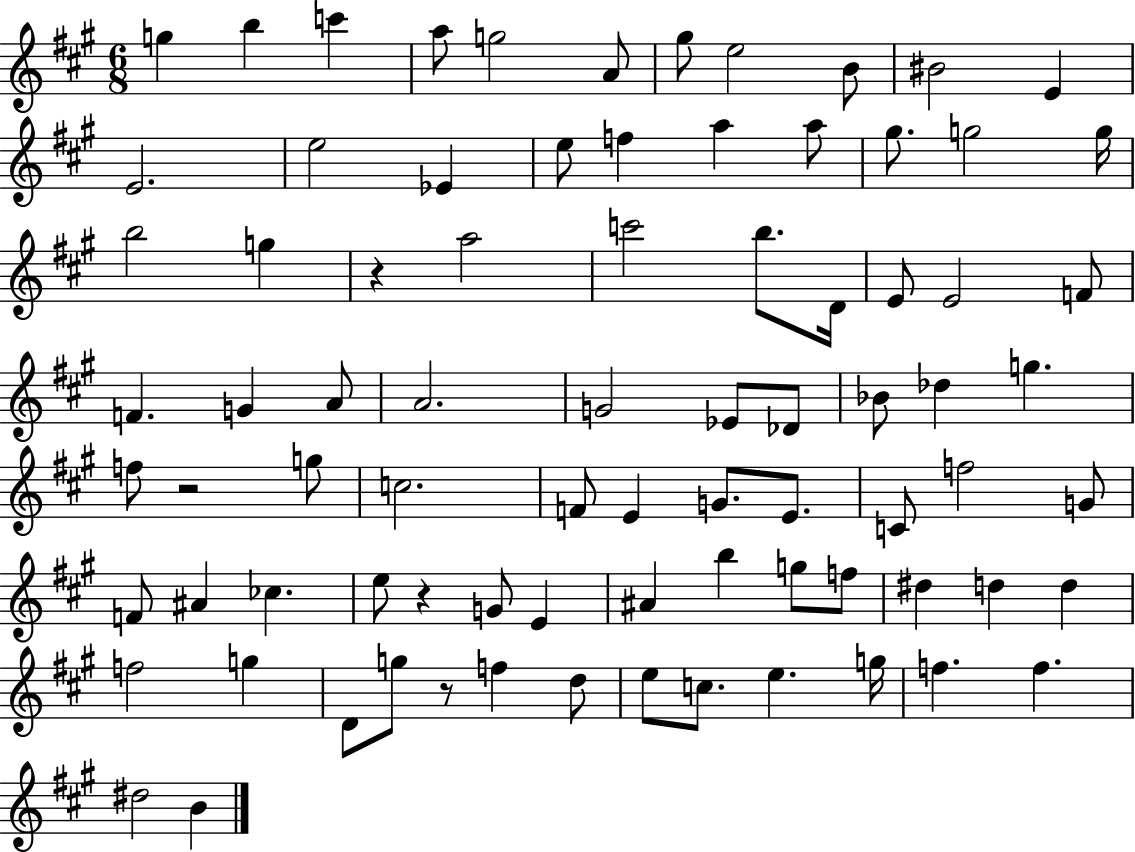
G5/q B5/q C6/q A5/e G5/h A4/e G#5/e E5/h B4/e B#4/h E4/q E4/h. E5/h Eb4/q E5/e F5/q A5/q A5/e G#5/e. G5/h G5/s B5/h G5/q R/q A5/h C6/h B5/e. D4/s E4/e E4/h F4/e F4/q. G4/q A4/e A4/h. G4/h Eb4/e Db4/e Bb4/e Db5/q G5/q. F5/e R/h G5/e C5/h. F4/e E4/q G4/e. E4/e. C4/e F5/h G4/e F4/e A#4/q Cb5/q. E5/e R/q G4/e E4/q A#4/q B5/q G5/e F5/e D#5/q D5/q D5/q F5/h G5/q D4/e G5/e R/e F5/q D5/e E5/e C5/e. E5/q. G5/s F5/q. F5/q. D#5/h B4/q